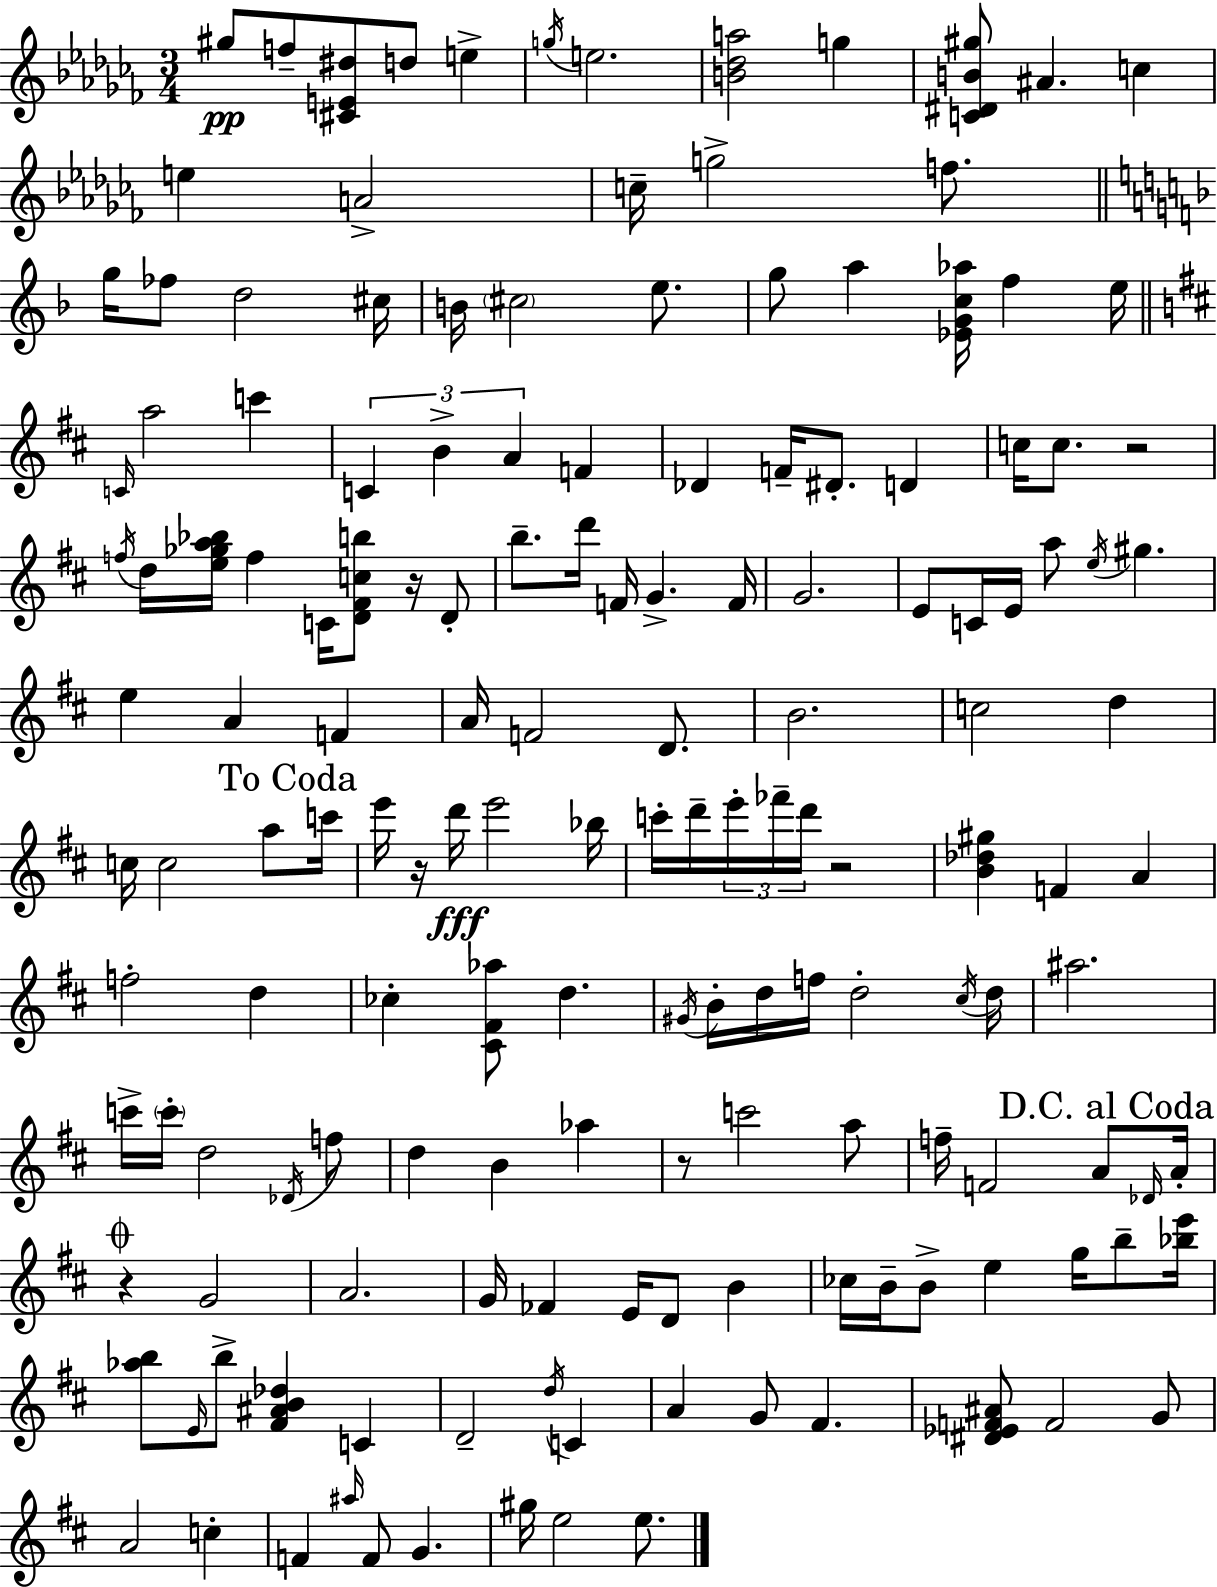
{
  \clef treble
  \numericTimeSignature
  \time 3/4
  \key aes \minor
  gis''8\pp f''8-- <cis' e' dis''>8 d''8 e''4-> | \acciaccatura { g''16 } e''2. | <b' des'' a''>2 g''4 | <c' dis' b' gis''>8 ais'4. c''4 | \break e''4 a'2-> | c''16-- g''2-> f''8. | \bar "||" \break \key d \minor g''16 fes''8 d''2 cis''16 | b'16 \parenthesize cis''2 e''8. | g''8 a''4 <ees' g' c'' aes''>16 f''4 e''16 | \bar "||" \break \key d \major \grace { c'16 } a''2 c'''4 | \tuplet 3/2 { c'4 b'4-> a'4 } f'4 | des'4 f'16-- dis'8.-. d'4 | c''16 c''8. r2 | \break \acciaccatura { f''16 } d''16 <e'' ges'' a'' bes''>16 f''4 c'16 <d' fis' c'' b''>8 r16 d'8-. | b''8.-- d'''16 f'16 g'4.-> f'16 | g'2. | e'8 c'16 e'16 a''8 \acciaccatura { e''16 } gis''4. | \break e''4 a'4 f'4 | a'16 f'2 d'8. | b'2. | c''2 d''4 | \break c''16 c''2 a''8 c'''16 | \once \override Score.RehearsalMark.break-visibility = #begin-of-line-invisible \once \override Score.RehearsalMark.self-alignment-X = #RIGHT \mark "To Coda" e'''16 r16 d'''16\fff e'''2 bes''16 | c'''16-. d'''16-- \tuplet 3/2 { e'''16-. fes'''16-- d'''16 } r2 | <b' des'' gis''>4 f'4 a'4 | \break f''2-. d''4 | ces''4-. <cis' fis' aes''>8 d''4. | \acciaccatura { gis'16 } b'16-. d''16 f''16 d''2-. \acciaccatura { cis''16 } d''16 | ais''2. | \break c'''16-> \parenthesize c'''16-. d''2 \acciaccatura { des'16 } f''8 | d''4 b'4 aes''4 | r8 c'''2 a''8 | f''16-- f'2 a'8 \grace { des'16 } a'16-. | \break \once \override Score.RehearsalMark.break-visibility = #begin-of-line-invisible \once \override Score.RehearsalMark.self-alignment-X = #RIGHT \mark "D.C. al Coda" <>^\markup { \musicglyph "scripts.coda" } r4 g'2 | a'2. | g'16 fes'4 e'16 d'8 b'4 | ces''16 b'16-- b'8-> e''4 g''16 b''8-- <bes'' e'''>16 | \break <aes'' b''>8 \grace { e'16 } b''8-> <fis' ais' b' des''>4 c'4 | d'2-- \acciaccatura { d''16 } c'4 | a'4 g'8 fis'4. | <dis' ees' f' ais'>8 f'2 g'8 | \break a'2 c''4-. | f'4 \grace { ais''16 } f'8 g'4. | gis''16 e''2 e''8. | \bar "|."
}